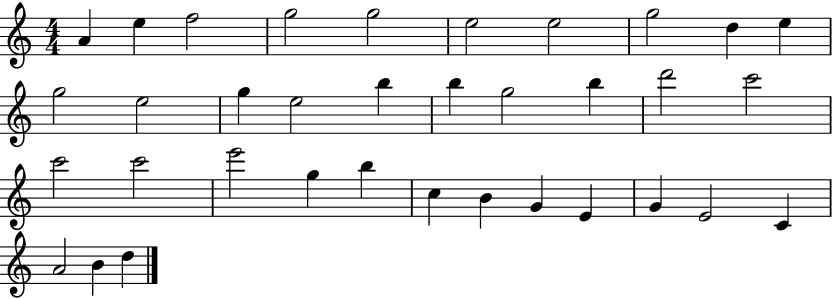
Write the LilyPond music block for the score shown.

{
  \clef treble
  \numericTimeSignature
  \time 4/4
  \key c \major
  a'4 e''4 f''2 | g''2 g''2 | e''2 e''2 | g''2 d''4 e''4 | \break g''2 e''2 | g''4 e''2 b''4 | b''4 g''2 b''4 | d'''2 c'''2 | \break c'''2 c'''2 | e'''2 g''4 b''4 | c''4 b'4 g'4 e'4 | g'4 e'2 c'4 | \break a'2 b'4 d''4 | \bar "|."
}